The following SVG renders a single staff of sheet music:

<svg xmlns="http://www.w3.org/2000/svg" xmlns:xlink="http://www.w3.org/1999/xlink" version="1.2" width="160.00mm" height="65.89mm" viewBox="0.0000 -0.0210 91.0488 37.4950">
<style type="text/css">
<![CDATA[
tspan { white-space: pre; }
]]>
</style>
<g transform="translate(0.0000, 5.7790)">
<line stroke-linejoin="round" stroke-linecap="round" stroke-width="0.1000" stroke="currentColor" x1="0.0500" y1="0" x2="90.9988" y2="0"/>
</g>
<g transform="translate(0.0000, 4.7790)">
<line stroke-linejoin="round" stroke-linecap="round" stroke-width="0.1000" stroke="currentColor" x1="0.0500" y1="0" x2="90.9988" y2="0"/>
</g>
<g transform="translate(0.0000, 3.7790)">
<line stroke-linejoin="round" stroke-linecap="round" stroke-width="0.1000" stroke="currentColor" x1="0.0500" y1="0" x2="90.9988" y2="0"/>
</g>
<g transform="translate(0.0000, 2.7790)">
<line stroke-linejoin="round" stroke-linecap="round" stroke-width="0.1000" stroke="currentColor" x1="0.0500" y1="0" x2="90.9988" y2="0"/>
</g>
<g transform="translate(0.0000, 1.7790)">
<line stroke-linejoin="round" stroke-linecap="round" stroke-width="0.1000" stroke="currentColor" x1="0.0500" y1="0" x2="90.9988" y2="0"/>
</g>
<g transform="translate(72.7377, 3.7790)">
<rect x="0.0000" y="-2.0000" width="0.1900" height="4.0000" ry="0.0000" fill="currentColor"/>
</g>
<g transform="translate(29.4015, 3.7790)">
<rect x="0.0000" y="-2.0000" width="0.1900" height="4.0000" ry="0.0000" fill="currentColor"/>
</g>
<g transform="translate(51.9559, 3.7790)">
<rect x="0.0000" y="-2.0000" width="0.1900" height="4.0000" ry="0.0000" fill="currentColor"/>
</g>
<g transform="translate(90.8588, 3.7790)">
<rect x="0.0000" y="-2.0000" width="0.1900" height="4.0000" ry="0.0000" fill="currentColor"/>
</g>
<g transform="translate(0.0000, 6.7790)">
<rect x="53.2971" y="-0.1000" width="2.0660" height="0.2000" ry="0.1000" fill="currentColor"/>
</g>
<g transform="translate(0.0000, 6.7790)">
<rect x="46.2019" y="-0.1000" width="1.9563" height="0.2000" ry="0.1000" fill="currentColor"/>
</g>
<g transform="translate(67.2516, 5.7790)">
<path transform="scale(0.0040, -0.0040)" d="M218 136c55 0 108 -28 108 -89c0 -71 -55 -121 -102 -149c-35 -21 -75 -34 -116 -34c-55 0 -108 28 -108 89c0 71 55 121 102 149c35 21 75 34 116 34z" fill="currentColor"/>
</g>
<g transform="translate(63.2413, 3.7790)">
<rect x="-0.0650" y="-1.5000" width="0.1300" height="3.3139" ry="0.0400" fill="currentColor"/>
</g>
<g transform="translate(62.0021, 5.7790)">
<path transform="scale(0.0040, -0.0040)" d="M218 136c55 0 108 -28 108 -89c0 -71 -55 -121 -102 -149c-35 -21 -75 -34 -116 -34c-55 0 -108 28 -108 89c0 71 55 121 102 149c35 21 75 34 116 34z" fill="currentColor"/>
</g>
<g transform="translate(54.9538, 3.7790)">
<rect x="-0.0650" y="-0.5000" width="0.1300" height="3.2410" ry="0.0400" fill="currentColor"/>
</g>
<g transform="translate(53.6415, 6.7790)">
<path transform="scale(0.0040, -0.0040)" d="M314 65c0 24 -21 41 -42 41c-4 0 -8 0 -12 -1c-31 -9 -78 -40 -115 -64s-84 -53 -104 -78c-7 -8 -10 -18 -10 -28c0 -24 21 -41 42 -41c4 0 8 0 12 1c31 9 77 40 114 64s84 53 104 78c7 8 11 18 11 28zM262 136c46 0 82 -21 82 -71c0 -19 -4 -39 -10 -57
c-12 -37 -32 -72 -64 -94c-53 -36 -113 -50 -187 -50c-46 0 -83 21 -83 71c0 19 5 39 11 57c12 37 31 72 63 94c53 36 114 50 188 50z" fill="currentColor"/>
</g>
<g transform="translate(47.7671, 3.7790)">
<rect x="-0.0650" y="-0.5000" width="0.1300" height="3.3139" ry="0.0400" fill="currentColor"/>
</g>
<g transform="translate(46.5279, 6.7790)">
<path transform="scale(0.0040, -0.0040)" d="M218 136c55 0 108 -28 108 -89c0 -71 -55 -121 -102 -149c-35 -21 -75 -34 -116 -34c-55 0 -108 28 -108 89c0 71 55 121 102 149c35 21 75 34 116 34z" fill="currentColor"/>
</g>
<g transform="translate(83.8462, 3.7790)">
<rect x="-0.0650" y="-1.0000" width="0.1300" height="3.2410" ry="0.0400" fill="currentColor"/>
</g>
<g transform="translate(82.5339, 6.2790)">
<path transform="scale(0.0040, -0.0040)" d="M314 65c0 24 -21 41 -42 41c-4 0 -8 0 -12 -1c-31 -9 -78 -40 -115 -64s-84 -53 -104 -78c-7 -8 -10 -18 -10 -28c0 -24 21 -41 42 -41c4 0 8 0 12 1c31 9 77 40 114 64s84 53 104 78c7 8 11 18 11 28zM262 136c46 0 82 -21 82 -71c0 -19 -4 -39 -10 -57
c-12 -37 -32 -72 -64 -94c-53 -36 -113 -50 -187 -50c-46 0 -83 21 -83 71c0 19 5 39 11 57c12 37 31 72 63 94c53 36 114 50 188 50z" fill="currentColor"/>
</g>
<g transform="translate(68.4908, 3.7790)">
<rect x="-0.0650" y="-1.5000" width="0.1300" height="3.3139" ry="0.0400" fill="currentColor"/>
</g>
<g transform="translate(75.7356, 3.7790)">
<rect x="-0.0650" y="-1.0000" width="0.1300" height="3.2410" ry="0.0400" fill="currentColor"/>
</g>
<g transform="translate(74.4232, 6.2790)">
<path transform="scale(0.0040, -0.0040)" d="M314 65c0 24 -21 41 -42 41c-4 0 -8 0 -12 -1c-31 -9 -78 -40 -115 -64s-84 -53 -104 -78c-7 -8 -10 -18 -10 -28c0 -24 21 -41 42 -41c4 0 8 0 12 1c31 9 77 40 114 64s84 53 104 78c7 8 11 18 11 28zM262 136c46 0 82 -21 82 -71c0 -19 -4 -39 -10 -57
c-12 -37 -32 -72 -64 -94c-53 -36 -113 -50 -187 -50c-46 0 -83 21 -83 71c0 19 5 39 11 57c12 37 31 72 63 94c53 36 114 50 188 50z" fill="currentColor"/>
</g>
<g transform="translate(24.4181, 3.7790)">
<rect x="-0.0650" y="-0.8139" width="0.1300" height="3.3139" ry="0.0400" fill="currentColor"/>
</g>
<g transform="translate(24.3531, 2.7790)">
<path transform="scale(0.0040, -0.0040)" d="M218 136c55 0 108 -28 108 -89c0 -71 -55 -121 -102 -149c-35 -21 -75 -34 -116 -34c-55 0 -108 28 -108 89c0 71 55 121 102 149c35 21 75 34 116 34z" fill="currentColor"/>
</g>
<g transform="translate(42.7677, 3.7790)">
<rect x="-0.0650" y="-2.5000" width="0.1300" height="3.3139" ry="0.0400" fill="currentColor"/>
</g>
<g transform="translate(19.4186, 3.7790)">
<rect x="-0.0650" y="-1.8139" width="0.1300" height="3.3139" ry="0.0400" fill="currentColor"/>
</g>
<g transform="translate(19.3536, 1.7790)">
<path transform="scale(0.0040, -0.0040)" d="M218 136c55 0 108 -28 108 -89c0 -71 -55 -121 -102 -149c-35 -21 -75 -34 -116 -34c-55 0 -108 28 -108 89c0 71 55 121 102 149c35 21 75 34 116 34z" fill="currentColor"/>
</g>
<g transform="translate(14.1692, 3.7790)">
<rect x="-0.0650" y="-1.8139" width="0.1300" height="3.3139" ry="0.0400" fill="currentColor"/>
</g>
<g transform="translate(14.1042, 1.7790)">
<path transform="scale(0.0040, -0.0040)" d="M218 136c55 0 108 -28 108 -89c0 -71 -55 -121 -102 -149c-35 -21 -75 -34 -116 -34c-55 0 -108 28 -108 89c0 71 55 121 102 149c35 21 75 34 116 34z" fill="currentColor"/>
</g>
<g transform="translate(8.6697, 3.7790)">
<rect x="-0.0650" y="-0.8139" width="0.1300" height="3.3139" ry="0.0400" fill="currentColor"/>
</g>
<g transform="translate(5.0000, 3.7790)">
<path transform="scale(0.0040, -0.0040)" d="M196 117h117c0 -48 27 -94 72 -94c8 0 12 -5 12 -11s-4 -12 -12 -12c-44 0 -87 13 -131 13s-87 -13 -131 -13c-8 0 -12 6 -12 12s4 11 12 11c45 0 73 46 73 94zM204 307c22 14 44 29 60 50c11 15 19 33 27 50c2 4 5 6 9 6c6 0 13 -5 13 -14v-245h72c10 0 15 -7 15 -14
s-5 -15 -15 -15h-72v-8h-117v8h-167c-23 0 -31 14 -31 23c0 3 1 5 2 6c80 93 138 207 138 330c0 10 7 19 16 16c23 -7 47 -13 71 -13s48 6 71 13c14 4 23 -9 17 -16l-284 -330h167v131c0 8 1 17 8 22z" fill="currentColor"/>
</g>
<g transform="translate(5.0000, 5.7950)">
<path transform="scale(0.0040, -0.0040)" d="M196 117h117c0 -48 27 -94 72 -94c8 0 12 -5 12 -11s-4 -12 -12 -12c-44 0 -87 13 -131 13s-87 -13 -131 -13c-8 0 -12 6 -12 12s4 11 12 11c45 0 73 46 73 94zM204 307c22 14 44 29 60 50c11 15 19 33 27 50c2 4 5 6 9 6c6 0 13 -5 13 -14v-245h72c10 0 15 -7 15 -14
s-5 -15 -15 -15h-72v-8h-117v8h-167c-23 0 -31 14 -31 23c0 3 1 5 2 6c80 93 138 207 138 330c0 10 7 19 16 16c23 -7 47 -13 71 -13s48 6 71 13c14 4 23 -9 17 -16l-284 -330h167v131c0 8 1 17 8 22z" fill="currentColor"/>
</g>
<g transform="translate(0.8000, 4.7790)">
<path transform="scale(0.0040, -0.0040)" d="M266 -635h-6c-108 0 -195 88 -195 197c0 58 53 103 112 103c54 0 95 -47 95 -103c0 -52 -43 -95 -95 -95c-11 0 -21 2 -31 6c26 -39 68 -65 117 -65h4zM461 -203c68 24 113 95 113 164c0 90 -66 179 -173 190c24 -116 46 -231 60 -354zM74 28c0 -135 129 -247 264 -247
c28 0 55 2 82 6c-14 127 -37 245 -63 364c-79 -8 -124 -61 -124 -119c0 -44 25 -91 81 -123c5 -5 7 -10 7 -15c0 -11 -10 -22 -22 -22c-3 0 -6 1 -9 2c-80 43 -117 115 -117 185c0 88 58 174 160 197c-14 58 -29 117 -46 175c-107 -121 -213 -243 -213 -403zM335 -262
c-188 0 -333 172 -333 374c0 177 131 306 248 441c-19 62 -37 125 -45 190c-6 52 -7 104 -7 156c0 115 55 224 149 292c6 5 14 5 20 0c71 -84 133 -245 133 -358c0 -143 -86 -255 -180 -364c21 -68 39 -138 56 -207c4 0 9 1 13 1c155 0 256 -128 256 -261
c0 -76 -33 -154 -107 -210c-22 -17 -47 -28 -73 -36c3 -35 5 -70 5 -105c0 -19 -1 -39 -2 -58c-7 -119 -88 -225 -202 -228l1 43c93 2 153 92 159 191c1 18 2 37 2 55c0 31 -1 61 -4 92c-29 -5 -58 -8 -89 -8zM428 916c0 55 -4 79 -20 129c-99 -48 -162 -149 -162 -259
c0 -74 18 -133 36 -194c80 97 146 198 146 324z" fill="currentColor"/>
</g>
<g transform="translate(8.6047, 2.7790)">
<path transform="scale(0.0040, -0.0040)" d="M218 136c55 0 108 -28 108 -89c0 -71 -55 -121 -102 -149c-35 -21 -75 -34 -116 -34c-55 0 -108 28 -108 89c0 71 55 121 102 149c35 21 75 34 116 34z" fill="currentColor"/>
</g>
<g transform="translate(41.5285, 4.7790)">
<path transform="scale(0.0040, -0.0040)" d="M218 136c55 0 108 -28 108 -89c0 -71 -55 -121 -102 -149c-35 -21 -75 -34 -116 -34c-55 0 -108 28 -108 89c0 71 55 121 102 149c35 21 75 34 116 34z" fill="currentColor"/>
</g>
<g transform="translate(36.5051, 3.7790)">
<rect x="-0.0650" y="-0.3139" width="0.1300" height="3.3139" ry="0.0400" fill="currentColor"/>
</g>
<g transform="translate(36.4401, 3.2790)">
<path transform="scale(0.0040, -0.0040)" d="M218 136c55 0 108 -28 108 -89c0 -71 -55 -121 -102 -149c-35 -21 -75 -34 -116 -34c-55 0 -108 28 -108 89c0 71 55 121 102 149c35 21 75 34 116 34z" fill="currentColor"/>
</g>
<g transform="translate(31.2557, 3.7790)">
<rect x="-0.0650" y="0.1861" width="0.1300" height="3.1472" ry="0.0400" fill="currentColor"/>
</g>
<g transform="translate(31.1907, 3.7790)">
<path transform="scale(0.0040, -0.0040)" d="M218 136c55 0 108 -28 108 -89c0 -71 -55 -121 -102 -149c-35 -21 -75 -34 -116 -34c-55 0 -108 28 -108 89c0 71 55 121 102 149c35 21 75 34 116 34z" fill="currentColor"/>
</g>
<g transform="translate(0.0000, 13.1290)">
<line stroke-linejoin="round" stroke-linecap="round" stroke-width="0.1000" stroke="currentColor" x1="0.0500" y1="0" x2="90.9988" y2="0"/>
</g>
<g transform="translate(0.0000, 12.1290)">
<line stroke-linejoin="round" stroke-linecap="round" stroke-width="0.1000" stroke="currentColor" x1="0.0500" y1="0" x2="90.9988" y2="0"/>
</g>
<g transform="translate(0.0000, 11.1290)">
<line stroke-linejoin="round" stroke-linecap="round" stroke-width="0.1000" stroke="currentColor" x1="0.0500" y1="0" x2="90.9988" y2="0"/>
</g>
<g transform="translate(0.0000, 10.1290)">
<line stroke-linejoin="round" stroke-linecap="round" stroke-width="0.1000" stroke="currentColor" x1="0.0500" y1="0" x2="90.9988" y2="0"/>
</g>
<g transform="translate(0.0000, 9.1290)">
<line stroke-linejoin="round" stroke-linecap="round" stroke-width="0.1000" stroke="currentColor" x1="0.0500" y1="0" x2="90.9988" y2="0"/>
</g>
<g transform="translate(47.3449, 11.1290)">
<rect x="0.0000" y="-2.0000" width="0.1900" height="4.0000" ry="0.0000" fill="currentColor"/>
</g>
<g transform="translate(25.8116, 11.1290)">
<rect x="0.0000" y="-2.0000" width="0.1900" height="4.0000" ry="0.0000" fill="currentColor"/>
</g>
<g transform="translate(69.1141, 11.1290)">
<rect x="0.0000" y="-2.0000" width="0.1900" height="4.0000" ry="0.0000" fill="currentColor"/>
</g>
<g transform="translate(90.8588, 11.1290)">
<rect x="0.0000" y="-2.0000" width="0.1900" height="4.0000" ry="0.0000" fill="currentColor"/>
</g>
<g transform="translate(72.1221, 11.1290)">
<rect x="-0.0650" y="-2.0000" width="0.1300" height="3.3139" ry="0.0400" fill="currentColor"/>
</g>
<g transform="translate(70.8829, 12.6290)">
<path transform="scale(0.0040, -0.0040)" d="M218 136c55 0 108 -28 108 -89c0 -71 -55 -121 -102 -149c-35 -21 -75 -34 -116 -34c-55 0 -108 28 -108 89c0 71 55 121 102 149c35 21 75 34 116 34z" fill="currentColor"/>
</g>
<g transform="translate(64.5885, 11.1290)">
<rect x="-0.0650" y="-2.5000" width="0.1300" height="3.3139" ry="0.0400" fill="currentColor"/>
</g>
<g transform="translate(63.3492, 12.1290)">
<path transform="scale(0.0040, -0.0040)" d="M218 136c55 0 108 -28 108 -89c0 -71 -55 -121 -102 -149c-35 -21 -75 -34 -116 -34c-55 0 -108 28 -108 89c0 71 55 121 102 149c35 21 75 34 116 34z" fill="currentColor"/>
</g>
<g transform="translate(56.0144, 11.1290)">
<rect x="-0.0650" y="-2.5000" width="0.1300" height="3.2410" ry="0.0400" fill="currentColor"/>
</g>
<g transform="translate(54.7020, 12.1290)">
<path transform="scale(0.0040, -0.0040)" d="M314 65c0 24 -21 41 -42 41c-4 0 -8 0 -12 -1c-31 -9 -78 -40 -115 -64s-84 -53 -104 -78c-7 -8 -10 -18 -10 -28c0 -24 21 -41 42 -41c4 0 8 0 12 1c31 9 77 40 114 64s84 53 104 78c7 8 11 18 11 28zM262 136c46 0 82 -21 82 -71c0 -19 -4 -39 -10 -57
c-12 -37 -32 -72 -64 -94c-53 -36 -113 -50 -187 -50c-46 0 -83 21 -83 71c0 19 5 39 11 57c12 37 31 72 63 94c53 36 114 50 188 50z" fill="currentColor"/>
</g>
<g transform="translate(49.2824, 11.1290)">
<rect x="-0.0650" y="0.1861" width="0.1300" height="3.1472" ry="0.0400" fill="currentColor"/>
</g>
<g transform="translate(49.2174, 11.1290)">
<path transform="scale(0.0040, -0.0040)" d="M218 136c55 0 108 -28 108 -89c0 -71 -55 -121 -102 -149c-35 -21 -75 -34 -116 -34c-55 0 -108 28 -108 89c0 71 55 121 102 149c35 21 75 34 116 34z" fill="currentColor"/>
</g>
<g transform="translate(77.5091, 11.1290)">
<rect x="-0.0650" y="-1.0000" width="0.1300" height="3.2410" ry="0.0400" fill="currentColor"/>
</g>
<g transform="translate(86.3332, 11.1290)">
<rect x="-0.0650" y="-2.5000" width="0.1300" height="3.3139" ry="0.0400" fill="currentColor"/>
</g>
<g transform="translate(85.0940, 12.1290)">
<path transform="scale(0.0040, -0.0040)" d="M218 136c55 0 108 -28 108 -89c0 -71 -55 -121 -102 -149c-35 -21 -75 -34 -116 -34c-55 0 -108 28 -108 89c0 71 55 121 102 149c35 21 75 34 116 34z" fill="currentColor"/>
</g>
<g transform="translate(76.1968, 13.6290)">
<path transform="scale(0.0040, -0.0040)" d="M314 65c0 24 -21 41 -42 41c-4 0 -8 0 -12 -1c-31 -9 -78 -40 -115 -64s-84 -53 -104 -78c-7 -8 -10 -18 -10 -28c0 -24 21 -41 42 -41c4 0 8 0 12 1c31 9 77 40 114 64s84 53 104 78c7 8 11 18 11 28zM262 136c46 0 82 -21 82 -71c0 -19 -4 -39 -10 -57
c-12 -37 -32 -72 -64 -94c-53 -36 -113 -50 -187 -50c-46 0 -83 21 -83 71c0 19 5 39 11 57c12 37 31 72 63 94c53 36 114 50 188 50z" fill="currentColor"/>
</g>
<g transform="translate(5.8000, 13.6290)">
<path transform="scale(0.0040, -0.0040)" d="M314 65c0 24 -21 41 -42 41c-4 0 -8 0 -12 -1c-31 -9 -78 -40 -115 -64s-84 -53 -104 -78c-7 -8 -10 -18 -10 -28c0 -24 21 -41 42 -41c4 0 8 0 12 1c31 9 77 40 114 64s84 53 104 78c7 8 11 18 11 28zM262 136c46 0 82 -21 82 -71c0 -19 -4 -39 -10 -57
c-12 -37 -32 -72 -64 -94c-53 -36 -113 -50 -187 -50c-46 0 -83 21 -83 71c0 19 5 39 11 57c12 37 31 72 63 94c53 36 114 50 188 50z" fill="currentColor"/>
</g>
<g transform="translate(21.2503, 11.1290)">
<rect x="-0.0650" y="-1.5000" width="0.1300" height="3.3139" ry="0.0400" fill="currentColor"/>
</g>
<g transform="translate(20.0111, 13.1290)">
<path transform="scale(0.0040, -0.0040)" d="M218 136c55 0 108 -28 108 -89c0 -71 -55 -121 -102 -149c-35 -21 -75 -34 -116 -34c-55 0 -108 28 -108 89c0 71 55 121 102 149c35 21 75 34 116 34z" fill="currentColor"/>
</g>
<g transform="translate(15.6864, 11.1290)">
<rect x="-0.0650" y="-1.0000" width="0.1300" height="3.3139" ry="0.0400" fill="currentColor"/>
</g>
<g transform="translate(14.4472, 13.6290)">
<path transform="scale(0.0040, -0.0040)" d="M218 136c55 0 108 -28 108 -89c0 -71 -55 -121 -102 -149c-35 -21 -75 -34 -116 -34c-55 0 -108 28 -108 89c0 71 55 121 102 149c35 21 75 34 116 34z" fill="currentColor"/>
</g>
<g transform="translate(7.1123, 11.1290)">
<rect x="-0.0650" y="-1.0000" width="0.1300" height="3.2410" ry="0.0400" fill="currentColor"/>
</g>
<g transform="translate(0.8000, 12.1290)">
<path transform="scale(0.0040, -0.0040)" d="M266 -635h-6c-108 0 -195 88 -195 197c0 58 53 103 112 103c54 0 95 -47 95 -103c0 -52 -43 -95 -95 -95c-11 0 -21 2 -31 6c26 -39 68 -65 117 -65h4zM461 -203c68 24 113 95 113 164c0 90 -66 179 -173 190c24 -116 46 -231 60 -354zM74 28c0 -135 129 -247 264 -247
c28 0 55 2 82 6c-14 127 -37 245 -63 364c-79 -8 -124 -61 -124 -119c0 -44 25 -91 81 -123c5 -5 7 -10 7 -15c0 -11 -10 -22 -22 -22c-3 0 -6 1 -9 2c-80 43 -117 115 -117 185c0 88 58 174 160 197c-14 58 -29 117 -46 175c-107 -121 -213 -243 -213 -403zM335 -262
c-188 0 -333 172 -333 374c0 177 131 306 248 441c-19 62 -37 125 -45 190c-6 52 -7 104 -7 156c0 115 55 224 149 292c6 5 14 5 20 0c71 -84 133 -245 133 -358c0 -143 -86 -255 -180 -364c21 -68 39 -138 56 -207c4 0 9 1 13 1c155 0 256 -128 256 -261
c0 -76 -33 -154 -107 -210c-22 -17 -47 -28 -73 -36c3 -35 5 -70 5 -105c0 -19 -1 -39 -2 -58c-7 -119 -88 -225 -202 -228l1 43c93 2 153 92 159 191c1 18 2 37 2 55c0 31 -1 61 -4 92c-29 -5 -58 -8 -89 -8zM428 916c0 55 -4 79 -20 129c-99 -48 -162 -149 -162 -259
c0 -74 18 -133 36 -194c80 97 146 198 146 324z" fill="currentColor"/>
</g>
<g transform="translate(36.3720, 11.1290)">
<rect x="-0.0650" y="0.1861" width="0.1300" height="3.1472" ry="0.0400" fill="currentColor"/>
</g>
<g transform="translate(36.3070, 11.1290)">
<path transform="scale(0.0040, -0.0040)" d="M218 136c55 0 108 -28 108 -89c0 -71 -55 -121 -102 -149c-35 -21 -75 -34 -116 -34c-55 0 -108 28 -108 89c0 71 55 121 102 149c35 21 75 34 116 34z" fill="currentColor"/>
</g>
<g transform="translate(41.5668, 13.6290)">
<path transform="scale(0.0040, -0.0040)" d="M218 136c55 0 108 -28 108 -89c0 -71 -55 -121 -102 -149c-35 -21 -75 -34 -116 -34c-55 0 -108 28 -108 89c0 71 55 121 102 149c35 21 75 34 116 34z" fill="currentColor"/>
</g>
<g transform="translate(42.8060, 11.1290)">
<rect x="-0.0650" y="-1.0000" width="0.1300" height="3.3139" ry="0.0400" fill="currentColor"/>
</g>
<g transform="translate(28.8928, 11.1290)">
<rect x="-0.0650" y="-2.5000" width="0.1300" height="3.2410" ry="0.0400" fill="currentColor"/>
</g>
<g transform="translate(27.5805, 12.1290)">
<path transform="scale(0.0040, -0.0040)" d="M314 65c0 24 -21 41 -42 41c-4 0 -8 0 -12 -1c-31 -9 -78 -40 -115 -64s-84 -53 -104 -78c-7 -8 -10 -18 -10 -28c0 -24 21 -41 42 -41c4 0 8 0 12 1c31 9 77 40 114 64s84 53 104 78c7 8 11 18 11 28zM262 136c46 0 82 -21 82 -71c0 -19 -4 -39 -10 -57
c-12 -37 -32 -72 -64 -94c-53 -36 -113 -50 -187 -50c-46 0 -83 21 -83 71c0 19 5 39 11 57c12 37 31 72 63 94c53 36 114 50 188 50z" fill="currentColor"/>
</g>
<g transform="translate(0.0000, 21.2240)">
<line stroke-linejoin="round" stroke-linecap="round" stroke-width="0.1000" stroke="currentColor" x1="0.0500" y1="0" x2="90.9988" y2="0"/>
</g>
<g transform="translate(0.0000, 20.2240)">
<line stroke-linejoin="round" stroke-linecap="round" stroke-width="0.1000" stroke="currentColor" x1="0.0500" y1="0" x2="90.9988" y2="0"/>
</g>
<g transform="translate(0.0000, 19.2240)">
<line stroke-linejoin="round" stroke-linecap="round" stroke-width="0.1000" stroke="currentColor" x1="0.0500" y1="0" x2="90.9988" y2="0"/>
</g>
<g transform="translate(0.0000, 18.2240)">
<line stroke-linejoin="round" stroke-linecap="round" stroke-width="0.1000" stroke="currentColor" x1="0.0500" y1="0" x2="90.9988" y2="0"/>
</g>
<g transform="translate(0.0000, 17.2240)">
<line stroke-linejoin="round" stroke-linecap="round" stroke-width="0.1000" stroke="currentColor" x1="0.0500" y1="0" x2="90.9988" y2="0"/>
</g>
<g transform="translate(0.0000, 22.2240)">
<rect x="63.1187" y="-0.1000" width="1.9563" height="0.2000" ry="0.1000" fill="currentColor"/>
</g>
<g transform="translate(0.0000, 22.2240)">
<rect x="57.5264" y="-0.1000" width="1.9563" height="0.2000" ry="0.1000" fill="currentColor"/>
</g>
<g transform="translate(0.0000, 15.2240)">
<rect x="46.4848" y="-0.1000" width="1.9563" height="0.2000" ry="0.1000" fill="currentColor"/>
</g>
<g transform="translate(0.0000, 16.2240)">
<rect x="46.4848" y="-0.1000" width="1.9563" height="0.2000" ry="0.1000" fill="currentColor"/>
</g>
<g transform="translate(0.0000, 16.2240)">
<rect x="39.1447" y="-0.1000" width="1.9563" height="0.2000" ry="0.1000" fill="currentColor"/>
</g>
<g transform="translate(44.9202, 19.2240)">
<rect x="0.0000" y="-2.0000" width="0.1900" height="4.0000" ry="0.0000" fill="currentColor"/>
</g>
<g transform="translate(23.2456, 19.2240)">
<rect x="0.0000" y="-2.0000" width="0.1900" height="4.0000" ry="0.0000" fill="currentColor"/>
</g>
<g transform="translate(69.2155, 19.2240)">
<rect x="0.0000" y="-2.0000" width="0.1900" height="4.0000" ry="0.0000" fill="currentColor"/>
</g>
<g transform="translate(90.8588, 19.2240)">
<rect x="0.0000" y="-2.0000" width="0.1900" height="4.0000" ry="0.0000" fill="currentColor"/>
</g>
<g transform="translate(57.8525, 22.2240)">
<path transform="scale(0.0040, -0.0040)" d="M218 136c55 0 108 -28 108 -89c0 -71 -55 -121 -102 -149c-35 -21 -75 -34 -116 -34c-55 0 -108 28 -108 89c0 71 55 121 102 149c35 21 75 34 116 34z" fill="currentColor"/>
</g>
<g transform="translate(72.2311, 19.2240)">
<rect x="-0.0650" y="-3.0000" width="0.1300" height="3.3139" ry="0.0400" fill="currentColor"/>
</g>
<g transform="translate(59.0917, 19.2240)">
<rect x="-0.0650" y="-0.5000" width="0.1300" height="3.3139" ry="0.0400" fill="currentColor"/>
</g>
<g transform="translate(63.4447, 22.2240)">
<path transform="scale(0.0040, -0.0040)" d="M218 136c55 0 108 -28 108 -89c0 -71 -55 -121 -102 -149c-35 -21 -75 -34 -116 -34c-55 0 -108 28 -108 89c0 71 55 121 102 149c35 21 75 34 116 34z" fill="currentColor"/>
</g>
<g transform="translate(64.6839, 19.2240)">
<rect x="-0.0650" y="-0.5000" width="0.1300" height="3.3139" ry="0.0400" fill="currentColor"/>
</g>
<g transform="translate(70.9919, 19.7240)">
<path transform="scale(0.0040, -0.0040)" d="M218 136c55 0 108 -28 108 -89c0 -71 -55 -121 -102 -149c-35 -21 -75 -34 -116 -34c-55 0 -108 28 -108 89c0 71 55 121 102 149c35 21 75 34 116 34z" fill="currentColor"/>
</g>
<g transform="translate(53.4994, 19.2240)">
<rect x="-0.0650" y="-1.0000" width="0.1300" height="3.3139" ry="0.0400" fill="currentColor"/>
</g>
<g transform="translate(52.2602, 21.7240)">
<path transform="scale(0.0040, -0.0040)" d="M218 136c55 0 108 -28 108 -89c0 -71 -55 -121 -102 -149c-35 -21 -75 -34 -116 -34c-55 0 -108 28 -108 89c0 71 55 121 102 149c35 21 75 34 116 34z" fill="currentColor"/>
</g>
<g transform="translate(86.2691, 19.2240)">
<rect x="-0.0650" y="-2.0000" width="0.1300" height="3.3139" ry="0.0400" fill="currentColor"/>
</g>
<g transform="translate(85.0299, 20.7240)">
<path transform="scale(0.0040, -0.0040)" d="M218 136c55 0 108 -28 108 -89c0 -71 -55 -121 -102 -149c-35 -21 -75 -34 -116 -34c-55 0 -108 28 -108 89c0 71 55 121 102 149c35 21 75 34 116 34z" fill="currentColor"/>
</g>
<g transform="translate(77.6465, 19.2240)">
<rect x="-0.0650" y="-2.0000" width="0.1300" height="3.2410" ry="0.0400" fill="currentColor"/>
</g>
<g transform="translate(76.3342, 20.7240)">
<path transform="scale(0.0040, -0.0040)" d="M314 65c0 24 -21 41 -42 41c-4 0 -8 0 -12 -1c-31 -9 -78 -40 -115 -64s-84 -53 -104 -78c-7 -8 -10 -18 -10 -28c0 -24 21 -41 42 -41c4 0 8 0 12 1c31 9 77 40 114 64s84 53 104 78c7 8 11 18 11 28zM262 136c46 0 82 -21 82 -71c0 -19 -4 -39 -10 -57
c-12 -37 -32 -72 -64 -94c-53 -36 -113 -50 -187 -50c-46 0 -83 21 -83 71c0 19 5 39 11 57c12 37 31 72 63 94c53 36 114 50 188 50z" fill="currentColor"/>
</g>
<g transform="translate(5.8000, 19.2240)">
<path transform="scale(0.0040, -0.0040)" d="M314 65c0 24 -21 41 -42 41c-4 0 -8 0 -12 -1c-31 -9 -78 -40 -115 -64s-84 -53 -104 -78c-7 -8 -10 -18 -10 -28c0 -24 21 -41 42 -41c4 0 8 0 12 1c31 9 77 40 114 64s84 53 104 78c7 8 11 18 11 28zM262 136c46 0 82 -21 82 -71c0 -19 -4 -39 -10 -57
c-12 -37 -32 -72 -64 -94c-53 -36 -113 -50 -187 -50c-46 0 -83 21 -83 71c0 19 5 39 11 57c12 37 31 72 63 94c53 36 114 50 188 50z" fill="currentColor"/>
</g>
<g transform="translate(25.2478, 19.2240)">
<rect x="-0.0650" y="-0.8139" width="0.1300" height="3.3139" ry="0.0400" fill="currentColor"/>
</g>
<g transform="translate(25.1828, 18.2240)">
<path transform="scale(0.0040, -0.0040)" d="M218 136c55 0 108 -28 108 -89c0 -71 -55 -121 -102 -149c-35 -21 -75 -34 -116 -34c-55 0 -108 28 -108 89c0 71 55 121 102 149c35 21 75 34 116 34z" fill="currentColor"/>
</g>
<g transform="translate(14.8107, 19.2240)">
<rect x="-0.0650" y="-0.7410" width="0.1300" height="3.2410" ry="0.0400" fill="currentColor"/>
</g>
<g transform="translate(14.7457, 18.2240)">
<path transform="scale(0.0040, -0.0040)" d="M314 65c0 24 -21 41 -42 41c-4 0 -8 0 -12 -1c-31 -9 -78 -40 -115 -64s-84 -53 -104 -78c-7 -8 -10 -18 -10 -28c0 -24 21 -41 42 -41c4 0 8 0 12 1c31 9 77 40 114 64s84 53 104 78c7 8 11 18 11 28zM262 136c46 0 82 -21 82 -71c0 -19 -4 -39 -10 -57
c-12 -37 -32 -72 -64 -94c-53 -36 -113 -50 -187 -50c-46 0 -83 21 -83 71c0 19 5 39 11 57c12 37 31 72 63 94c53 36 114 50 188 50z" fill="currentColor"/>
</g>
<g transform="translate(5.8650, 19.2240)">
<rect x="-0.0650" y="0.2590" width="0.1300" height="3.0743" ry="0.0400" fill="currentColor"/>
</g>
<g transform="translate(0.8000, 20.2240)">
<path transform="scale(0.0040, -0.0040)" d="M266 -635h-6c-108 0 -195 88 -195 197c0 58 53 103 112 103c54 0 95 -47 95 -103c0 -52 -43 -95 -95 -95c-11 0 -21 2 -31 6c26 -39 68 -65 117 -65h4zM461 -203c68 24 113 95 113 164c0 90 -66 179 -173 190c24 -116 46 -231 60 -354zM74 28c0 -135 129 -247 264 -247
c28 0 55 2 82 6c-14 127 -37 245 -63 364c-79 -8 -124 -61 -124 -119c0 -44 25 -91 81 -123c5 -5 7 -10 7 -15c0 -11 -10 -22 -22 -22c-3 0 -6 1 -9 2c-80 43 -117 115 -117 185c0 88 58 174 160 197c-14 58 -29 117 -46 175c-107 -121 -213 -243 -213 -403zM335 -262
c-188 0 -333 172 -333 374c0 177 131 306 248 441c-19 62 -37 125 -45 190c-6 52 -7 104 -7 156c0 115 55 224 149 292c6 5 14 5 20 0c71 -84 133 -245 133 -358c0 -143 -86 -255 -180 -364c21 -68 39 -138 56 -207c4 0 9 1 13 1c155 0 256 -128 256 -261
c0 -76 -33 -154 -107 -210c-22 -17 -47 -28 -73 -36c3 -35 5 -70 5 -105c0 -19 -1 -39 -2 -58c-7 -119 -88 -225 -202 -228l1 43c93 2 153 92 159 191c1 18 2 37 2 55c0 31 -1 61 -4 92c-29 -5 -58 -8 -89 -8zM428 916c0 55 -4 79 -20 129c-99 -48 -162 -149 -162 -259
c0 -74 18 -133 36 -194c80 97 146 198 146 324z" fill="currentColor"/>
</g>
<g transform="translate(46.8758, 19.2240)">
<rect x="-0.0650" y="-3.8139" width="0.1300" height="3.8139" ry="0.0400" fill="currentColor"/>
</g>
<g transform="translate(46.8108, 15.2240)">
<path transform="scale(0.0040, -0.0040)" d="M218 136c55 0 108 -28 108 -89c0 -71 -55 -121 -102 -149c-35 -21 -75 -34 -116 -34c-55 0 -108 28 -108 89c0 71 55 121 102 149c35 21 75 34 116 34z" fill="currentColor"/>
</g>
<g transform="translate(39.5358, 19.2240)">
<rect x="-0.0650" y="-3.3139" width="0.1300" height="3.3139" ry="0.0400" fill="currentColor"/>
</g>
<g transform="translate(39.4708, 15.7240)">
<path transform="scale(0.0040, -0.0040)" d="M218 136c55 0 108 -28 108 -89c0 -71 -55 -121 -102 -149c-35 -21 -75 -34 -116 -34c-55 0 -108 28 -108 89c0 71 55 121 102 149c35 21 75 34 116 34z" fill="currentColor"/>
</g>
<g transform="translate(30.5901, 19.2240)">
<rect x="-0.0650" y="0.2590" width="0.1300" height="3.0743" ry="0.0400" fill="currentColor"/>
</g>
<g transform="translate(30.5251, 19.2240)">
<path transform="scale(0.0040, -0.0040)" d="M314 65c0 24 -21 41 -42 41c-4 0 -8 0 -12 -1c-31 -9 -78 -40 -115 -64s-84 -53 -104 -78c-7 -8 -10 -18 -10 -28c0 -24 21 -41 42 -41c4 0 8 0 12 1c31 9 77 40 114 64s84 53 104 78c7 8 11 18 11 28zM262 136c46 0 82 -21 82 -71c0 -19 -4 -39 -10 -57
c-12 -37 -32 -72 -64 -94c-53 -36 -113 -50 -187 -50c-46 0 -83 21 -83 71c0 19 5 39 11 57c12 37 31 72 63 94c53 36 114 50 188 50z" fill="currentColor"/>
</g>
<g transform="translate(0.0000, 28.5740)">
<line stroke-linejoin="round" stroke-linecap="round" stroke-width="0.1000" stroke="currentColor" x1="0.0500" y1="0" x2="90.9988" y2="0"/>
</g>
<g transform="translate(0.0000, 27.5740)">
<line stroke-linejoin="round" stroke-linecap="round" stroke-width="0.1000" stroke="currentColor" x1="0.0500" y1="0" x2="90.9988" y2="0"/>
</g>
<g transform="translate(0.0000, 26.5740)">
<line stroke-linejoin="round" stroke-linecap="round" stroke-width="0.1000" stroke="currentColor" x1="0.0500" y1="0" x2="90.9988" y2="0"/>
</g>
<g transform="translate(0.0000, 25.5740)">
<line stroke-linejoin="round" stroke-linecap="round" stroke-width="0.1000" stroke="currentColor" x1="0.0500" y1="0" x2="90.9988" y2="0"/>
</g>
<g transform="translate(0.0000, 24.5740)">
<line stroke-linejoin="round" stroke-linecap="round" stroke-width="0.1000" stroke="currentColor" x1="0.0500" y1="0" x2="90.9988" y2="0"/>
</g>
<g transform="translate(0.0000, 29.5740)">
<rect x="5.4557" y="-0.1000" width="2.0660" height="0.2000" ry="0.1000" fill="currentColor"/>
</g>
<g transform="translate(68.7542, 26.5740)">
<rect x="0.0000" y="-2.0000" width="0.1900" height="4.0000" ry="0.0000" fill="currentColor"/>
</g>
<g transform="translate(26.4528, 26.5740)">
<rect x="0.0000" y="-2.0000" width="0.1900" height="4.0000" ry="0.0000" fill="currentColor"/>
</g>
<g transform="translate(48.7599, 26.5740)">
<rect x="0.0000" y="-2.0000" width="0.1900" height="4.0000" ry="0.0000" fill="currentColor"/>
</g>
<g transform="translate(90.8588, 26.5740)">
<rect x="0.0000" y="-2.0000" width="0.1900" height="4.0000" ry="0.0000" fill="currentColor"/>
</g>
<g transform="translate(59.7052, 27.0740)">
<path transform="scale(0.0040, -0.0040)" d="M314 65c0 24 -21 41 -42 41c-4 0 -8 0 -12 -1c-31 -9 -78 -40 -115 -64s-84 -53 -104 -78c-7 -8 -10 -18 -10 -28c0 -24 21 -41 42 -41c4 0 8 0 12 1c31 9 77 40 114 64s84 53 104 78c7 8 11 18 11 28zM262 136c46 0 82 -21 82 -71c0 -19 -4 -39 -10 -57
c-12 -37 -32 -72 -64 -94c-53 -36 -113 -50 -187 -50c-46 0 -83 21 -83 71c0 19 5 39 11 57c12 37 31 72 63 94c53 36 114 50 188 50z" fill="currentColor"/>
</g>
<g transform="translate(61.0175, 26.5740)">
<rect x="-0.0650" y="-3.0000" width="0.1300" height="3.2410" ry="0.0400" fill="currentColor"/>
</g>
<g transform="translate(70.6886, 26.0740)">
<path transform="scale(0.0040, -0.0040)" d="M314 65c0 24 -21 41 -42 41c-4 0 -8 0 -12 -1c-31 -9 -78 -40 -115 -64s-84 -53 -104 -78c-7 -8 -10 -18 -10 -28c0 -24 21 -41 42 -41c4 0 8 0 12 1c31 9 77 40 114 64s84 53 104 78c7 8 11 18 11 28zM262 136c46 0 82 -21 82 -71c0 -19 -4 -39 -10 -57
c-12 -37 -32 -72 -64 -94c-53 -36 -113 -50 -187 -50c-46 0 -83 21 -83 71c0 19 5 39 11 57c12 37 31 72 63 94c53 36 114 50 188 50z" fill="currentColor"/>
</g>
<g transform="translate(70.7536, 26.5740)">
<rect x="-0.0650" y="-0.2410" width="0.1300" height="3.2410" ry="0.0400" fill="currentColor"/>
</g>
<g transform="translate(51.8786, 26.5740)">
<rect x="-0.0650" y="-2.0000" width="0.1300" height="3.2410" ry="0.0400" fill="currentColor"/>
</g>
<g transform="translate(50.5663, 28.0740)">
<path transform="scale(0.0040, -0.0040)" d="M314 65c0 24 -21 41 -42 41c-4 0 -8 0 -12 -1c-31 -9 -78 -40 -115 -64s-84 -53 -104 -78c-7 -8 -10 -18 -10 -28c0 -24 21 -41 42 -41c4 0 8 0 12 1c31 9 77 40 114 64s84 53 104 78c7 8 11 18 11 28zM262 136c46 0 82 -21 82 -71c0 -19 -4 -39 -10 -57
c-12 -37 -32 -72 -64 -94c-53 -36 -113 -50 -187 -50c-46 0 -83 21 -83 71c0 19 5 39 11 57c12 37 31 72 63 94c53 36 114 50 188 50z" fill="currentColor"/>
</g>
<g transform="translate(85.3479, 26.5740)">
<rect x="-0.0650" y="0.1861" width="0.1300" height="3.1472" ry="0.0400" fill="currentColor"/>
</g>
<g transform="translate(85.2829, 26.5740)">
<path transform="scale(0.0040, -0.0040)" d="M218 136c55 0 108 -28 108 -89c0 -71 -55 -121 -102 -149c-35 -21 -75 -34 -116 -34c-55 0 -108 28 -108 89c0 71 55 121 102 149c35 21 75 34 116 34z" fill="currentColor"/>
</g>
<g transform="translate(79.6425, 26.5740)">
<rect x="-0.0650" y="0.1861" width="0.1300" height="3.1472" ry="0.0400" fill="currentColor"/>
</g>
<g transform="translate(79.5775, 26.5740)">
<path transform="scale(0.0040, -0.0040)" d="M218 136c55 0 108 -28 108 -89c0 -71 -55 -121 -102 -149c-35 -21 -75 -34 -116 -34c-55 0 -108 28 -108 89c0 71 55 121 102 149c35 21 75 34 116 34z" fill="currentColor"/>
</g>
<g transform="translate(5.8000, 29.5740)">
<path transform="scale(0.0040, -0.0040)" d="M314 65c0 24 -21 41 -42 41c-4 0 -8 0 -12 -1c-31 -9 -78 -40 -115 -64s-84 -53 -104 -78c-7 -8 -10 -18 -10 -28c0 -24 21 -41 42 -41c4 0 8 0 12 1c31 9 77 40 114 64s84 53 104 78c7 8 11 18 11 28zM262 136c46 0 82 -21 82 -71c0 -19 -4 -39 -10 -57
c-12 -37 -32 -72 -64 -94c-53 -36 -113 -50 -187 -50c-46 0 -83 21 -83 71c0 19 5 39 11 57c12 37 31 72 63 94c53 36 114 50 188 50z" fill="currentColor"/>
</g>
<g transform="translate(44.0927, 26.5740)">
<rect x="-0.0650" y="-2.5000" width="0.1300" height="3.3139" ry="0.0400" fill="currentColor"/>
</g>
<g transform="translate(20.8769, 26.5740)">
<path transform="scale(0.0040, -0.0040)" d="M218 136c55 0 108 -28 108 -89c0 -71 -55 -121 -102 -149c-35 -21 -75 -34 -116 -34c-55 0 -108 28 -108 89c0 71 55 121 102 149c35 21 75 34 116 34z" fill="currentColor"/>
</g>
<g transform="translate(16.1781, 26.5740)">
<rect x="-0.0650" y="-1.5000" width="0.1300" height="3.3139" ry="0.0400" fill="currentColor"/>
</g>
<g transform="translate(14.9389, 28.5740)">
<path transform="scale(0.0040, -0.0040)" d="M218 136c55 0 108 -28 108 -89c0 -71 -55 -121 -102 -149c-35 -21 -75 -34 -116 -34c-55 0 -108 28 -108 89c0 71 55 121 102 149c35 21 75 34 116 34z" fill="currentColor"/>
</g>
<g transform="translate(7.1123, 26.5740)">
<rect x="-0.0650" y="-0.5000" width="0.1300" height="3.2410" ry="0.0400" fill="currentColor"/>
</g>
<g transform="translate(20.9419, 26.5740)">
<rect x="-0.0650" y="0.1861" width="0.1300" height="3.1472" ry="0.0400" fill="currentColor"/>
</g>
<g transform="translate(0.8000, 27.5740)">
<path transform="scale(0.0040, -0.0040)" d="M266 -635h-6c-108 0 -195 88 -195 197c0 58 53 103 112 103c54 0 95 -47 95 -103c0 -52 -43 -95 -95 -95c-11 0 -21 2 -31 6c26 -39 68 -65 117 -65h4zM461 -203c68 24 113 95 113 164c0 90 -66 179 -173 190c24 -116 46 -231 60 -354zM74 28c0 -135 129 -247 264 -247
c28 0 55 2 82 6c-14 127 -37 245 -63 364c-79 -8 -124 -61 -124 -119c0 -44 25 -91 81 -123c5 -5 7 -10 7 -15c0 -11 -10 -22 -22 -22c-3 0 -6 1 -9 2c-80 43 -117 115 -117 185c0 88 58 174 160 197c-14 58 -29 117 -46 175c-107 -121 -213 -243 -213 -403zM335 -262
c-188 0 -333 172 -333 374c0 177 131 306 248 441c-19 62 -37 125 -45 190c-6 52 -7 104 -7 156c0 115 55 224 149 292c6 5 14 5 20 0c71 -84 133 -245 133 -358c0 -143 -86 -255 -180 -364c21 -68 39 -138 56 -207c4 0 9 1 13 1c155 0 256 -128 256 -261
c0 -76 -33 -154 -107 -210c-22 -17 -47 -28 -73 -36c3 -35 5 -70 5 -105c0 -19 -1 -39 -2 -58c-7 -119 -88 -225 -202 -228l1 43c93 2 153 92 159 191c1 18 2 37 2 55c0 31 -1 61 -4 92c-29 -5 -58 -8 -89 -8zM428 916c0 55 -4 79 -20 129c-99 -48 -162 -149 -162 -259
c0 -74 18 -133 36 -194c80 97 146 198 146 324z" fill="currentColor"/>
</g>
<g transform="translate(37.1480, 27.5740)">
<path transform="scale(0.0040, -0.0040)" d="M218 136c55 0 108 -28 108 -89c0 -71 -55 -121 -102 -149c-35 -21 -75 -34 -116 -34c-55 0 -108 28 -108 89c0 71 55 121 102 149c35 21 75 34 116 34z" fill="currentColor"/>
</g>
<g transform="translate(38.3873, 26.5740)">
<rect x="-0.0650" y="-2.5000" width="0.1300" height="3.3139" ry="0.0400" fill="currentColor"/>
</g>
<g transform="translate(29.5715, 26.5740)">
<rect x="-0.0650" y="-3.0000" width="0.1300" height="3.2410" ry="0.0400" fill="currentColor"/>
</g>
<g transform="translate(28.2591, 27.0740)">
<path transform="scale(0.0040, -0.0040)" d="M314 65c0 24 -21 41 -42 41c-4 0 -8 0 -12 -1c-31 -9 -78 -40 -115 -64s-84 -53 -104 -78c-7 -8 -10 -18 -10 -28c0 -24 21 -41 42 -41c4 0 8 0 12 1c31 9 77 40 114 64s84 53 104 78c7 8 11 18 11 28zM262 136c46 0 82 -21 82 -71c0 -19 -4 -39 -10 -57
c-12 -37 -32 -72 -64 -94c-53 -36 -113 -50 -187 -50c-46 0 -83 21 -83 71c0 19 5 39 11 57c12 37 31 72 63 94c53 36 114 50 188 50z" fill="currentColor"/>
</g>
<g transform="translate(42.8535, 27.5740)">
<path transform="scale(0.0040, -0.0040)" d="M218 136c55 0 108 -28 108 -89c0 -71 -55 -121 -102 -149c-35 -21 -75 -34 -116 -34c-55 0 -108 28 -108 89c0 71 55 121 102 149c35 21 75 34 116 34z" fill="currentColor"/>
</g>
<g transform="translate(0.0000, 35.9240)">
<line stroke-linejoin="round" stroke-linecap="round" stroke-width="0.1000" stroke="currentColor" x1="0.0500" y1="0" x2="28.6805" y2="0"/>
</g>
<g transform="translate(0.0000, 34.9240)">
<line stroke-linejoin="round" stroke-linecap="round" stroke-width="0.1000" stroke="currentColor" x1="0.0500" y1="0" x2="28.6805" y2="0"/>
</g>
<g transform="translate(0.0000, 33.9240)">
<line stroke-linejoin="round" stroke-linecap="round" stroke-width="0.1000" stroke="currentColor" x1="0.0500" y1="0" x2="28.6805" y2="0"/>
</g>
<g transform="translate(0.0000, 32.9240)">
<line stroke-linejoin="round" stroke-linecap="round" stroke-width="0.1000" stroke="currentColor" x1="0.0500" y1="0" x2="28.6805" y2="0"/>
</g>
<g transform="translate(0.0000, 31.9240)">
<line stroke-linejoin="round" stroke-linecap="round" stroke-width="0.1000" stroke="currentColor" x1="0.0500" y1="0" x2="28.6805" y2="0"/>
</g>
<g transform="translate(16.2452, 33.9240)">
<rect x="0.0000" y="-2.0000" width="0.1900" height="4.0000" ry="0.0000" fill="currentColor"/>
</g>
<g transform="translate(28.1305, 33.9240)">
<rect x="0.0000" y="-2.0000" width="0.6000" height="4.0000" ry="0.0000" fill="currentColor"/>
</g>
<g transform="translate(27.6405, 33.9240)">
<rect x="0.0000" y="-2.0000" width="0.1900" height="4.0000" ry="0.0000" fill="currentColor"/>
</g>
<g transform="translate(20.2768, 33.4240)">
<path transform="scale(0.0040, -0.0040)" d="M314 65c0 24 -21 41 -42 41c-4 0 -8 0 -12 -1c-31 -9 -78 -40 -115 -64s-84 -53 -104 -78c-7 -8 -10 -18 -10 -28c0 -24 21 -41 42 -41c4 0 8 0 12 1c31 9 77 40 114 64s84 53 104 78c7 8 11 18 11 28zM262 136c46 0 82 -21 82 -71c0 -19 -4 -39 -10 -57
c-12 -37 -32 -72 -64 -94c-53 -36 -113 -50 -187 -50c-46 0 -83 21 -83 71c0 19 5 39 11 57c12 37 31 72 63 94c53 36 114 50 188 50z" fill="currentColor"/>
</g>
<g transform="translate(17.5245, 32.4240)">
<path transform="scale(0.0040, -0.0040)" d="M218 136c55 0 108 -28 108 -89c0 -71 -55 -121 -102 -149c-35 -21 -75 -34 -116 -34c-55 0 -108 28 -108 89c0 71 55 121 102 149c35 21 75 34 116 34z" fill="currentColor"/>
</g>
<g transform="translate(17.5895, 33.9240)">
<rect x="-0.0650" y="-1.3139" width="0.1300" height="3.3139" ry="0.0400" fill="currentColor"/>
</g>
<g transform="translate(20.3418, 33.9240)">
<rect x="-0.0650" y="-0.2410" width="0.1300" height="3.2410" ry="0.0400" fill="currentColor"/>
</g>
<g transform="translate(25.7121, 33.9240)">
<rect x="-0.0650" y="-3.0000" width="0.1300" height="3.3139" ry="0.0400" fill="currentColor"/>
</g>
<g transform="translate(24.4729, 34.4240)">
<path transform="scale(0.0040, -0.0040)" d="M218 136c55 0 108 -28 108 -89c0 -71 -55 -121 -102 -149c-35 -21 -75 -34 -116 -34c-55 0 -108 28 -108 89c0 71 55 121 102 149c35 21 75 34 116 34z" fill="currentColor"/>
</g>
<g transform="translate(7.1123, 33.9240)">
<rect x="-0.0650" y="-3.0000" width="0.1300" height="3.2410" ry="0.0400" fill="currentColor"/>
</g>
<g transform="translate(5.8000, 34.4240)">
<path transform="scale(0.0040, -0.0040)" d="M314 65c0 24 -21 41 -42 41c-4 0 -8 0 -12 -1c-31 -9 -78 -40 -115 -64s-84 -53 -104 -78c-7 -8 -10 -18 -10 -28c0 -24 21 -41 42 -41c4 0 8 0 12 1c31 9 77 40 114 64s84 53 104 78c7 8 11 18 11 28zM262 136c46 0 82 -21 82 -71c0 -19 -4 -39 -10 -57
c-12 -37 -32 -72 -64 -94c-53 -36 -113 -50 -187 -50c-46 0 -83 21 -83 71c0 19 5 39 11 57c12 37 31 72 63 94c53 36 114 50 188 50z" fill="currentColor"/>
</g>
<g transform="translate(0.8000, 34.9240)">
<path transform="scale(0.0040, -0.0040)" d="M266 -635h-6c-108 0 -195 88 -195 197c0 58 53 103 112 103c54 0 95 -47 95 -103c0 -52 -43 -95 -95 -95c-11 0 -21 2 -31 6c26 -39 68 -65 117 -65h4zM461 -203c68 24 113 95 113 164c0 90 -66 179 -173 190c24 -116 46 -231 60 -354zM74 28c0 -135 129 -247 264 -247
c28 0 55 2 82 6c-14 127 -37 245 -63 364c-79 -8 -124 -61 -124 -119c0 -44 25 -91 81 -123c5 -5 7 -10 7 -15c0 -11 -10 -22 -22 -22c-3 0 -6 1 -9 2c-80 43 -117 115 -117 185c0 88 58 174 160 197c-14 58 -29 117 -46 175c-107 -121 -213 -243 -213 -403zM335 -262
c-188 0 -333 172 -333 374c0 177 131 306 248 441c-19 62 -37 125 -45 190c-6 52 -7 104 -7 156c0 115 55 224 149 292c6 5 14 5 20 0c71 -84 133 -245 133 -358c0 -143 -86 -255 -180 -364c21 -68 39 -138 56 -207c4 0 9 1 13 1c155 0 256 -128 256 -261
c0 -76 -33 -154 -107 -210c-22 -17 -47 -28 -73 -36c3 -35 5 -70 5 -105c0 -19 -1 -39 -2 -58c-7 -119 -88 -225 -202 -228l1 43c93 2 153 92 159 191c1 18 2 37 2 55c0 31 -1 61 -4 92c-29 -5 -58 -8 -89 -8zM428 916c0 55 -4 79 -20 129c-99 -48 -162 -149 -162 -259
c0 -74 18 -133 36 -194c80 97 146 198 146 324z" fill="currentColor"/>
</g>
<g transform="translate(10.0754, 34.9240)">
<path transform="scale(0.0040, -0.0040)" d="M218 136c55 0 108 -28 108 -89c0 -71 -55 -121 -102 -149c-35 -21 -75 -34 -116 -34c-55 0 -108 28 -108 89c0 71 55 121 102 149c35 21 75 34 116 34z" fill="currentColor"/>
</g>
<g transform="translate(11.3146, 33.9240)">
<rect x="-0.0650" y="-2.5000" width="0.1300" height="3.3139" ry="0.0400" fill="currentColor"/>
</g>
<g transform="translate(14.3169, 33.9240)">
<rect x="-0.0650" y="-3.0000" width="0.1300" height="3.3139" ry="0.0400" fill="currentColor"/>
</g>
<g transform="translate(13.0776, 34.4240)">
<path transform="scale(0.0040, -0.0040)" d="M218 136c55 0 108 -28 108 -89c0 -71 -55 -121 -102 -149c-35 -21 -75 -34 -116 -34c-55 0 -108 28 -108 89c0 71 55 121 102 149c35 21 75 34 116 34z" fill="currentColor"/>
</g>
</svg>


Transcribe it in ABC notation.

X:1
T:
M:4/4
L:1/8
K:C
d2 f2 f2 d2 | B2 c2 G2 C2 | C4 E2 E2 | D4 D4 |
D4 D2 E2 | G4 B2 D2 | B2 G4 G2 | F2 D4 G2 |
B4 d4 | d2 B4 b2 | c'2 D2 C2 C2 | A2 F4 F2 |
C4 E2 B2 | A4 G2 G2 | F4 A4 | c4 B2 B2 |
A4 G2 A2 | e2 c4 A2 |]